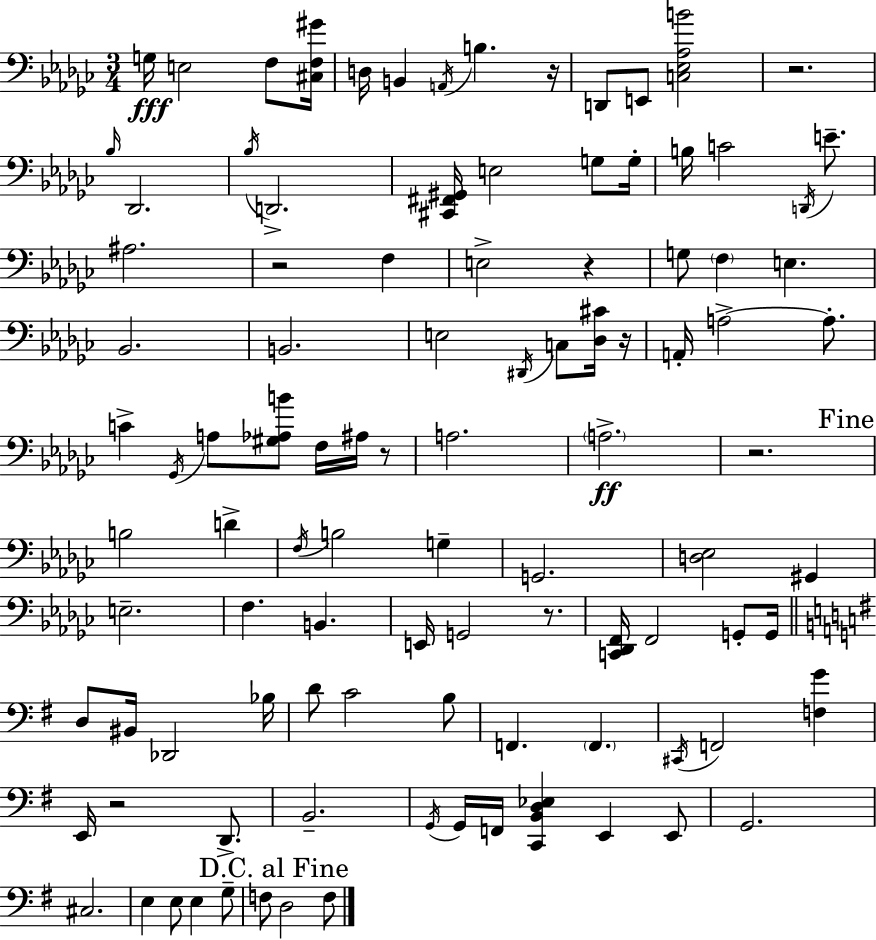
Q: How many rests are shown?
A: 9